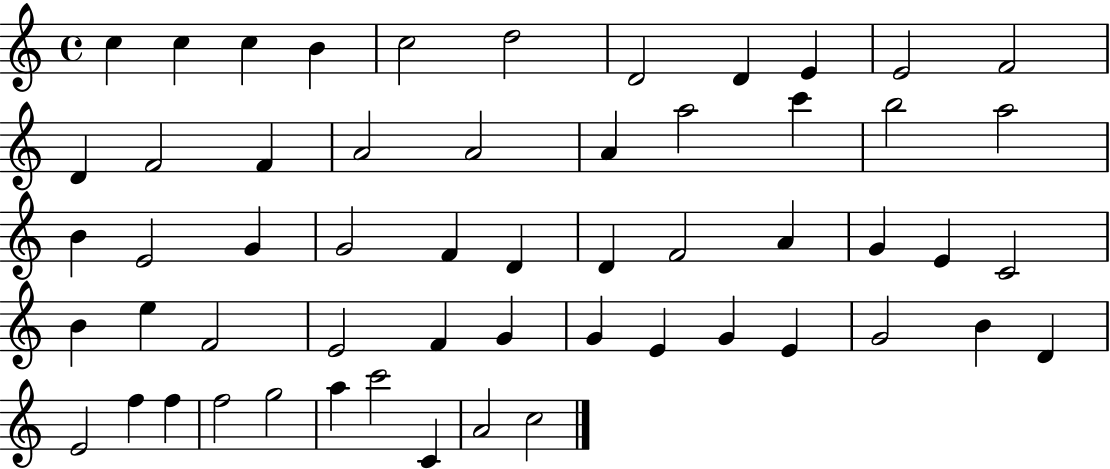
C5/q C5/q C5/q B4/q C5/h D5/h D4/h D4/q E4/q E4/h F4/h D4/q F4/h F4/q A4/h A4/h A4/q A5/h C6/q B5/h A5/h B4/q E4/h G4/q G4/h F4/q D4/q D4/q F4/h A4/q G4/q E4/q C4/h B4/q E5/q F4/h E4/h F4/q G4/q G4/q E4/q G4/q E4/q G4/h B4/q D4/q E4/h F5/q F5/q F5/h G5/h A5/q C6/h C4/q A4/h C5/h